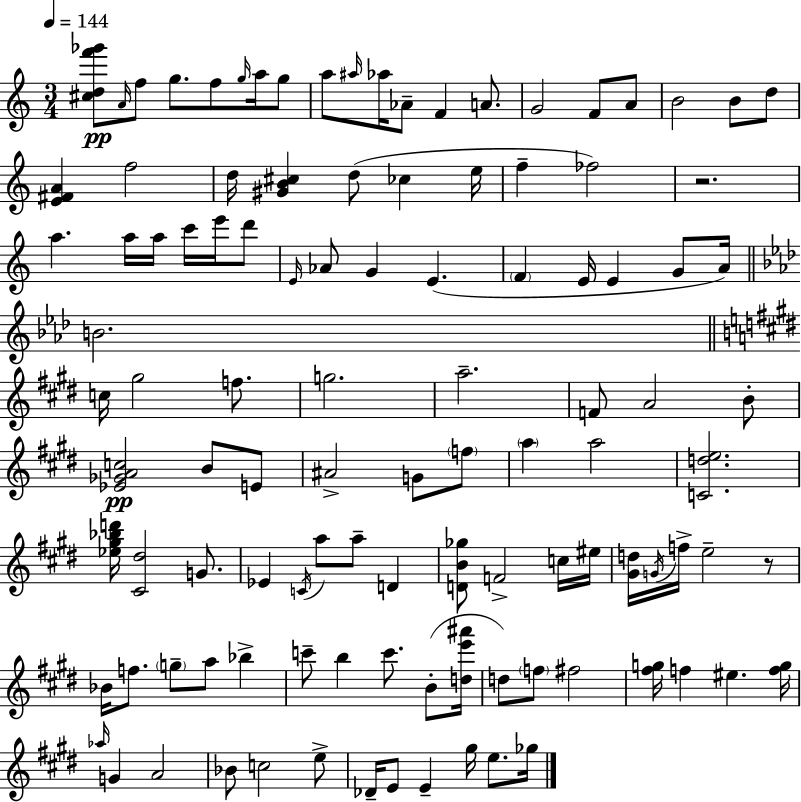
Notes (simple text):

[C#5,D5,F6,Gb6]/e {A4/s} F5/e G5/e. F5/e {G5/s} A5/s G5/e A5/e {A#5/s} Ab5/s Ab4/e F4/q A4/e. G4/h F4/e A4/e B4/h B4/e D5/e [E4,F#4,A4]/q F5/h D5/s [G#4,B4,C#5]/q D5/e Cb5/q E5/s F5/q Fb5/h R/h. A5/q. A5/s A5/s C6/s E6/s D6/e {E4/s} Ab4/e G4/q E4/q. F4/q E4/s E4/q G4/e A4/s B4/h. C5/s G#5/h F5/e. G5/h. A5/h. F4/e A4/h B4/e [Eb4,Gb4,A4,C5]/h B4/e E4/e A#4/h G4/e F5/e A5/q A5/h [C4,D5,E5]/h. [Eb5,G#5,Bb5,D6]/s [C#4,D#5]/h G4/e. Eb4/q {C4/s} A5/e A5/e D4/q [D4,B4,Gb5]/e F4/h C5/s E#5/s [G#4,D5]/s {G4/s} F5/s E5/h R/e Bb4/s F5/e. G5/e A5/e Bb5/q C6/e B5/q C6/e. B4/e [D5,E6,A#6]/s D5/e F5/e F#5/h [F#5,G5]/s F5/q E#5/q. [F5,G5]/s {Ab5/s} G4/q A4/h Bb4/e C5/h E5/e Db4/s E4/e E4/q G#5/s E5/e. Gb5/s